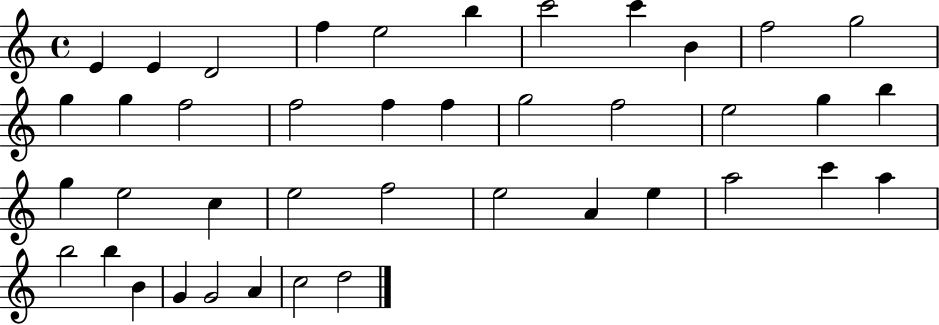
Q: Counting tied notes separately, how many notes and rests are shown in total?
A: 41